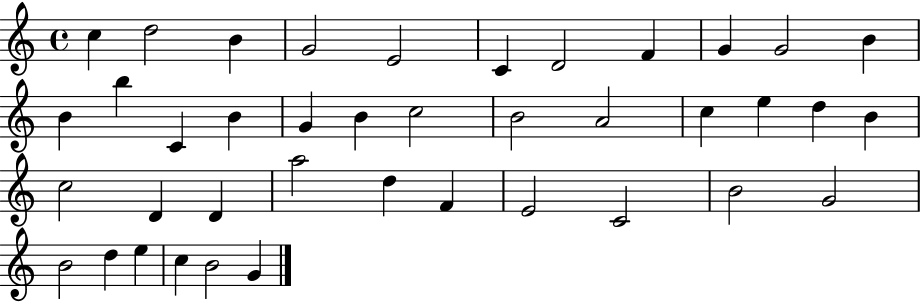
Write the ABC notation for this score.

X:1
T:
M:C
L:1/8
K:C
c2 d4 B2 | G4 E4 | C2 D4 F2 | G2 G4 B2 |
B2 b2 C2 B2 | G2 B2 c4 | B4 A4 | c2 e2 d2 B2 |
c4 D2 D2 | a4 d2 F2 | E4 C4 | B4 G4 |
B4 d2 e2 | c2 B4 G2 |]